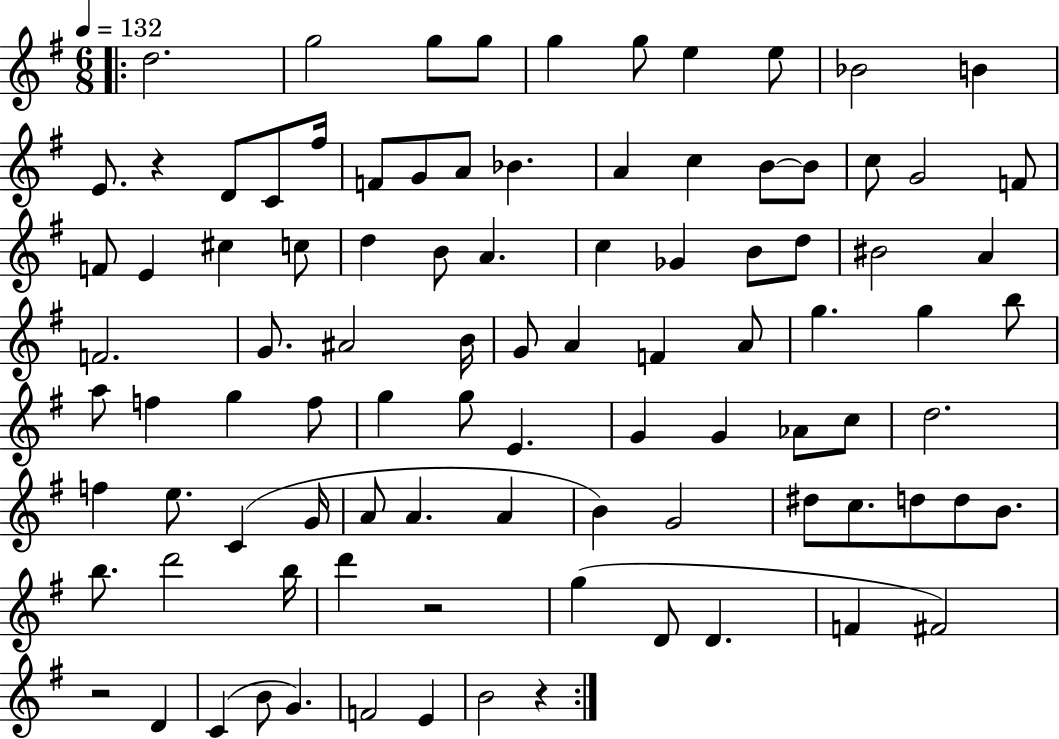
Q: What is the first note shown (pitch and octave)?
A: D5